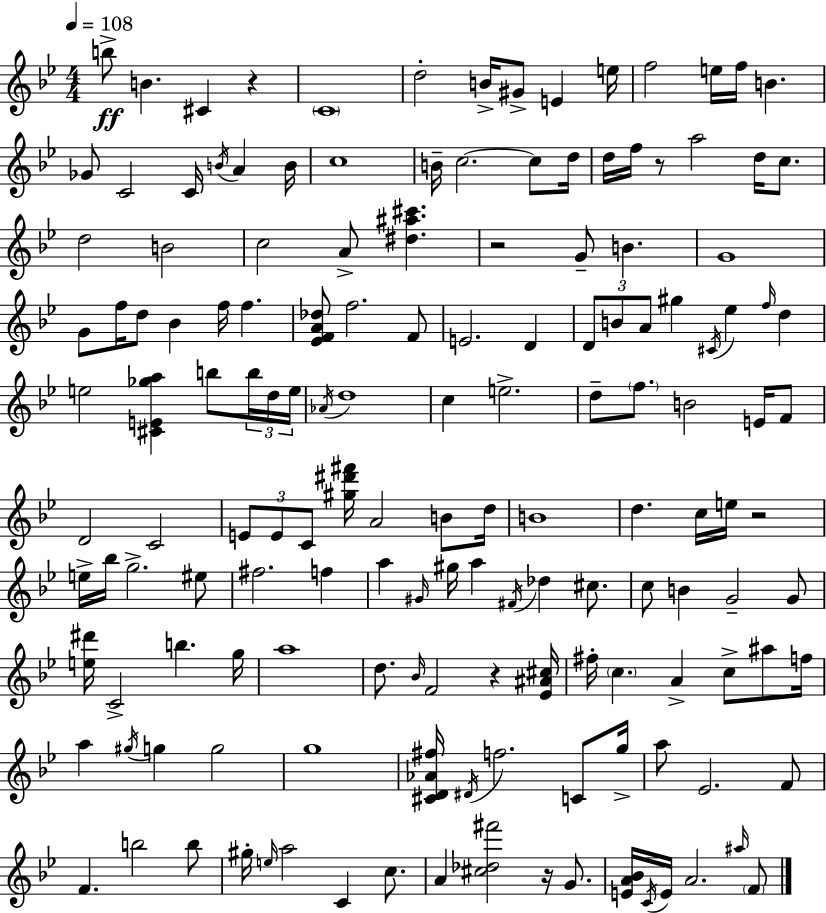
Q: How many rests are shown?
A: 6